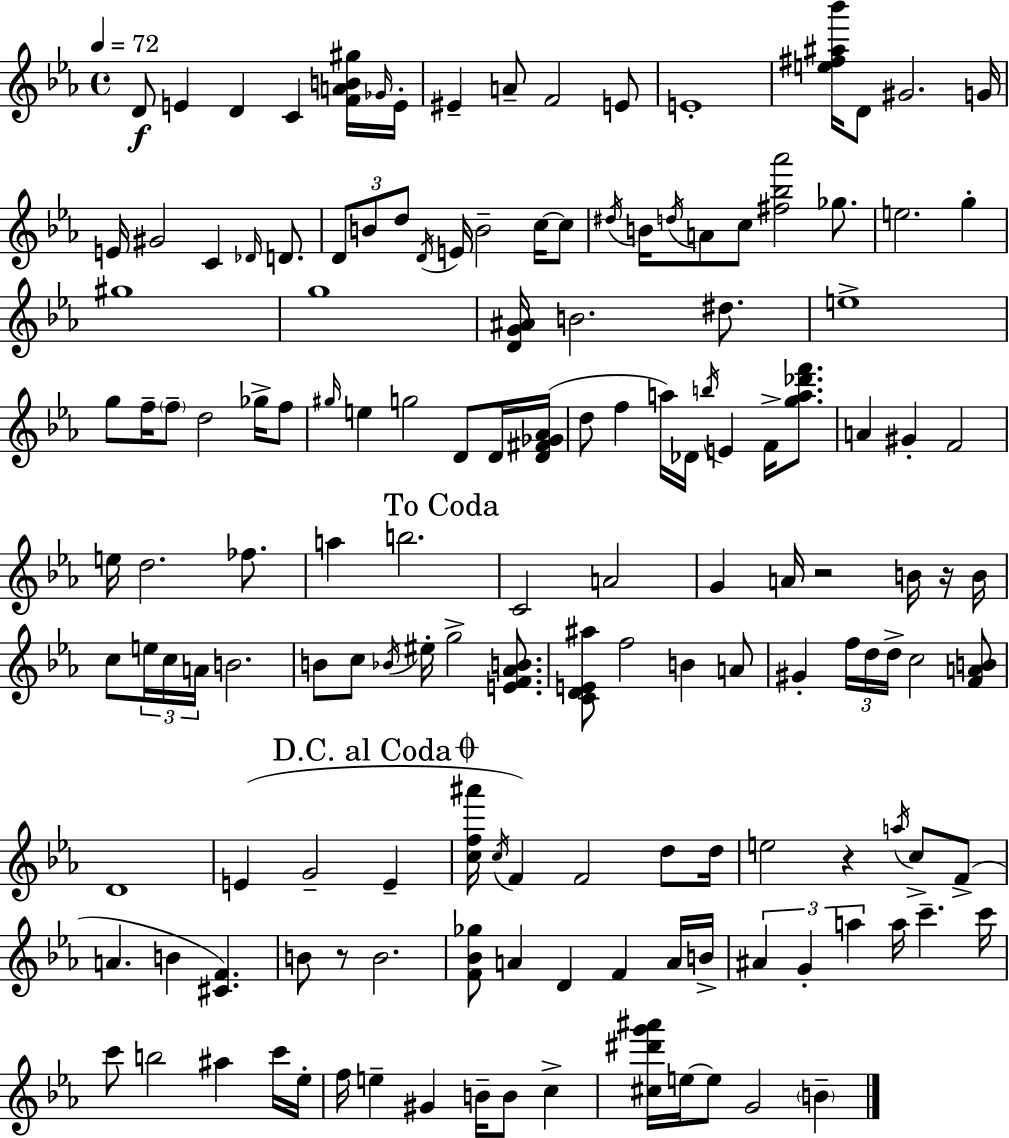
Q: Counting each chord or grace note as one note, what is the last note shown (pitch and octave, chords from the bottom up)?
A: B4